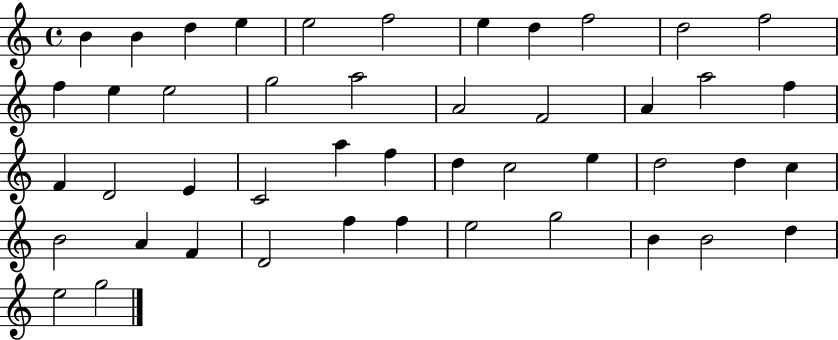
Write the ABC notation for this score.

X:1
T:
M:C
L:1/8
K:C
B2 B2 d2 e2 | e4 f4 | e2 d2 f4 | d4 f4 |
f2 e2 e4 | g4 a4 | A4 F4 | A2 a4 f2 |
F2 D4 E2 | C4 a2 f2 | d2 c4 e2 | d4 d2 c2 |
B4 A2 F2 | D4 f2 f2 | e4 g4 | B2 B4 d2 |
e4 g4 |]